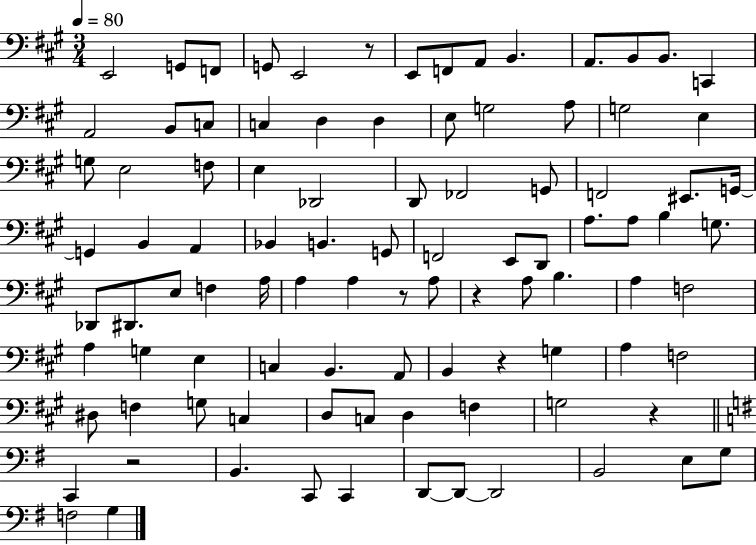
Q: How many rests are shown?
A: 6